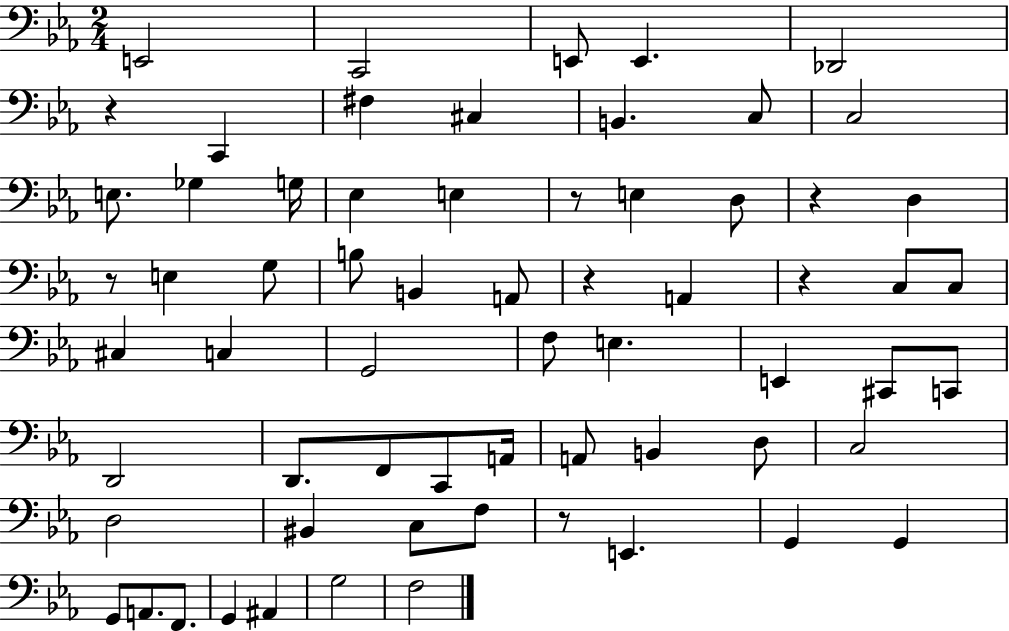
X:1
T:
M:2/4
L:1/8
K:Eb clef=bass
=E,,4 | C,,4 | =E,, =E,,3 | _D,,4 |
z2 C,,2 | ^F,2 ^C,2 | =B,,3 C, | C,4 |
=E,3/2 _G,2 =G,/2 | E,2 =E,2 | z =E,2 D, | z2 D,2 |
z =E,2 G, | =B, =B,,2 =A,, | z2 =A,,2 | z2 C, C, |
^C,2 =C,2 | G,,4 | F, =E,3 | =E,,2 ^C,, =C,, |
D,,4 | D,,3/2 F,, C,, =A,,/2 | =A,, =B,,2 D, | C,4 |
D,4 | ^B,,2 C, F, | z =E,,3 | G,,2 G,,2 |
G,, =A,,3/2 F,,3/2 | G,,2 ^A,,2 | G,4 | F,4 |]